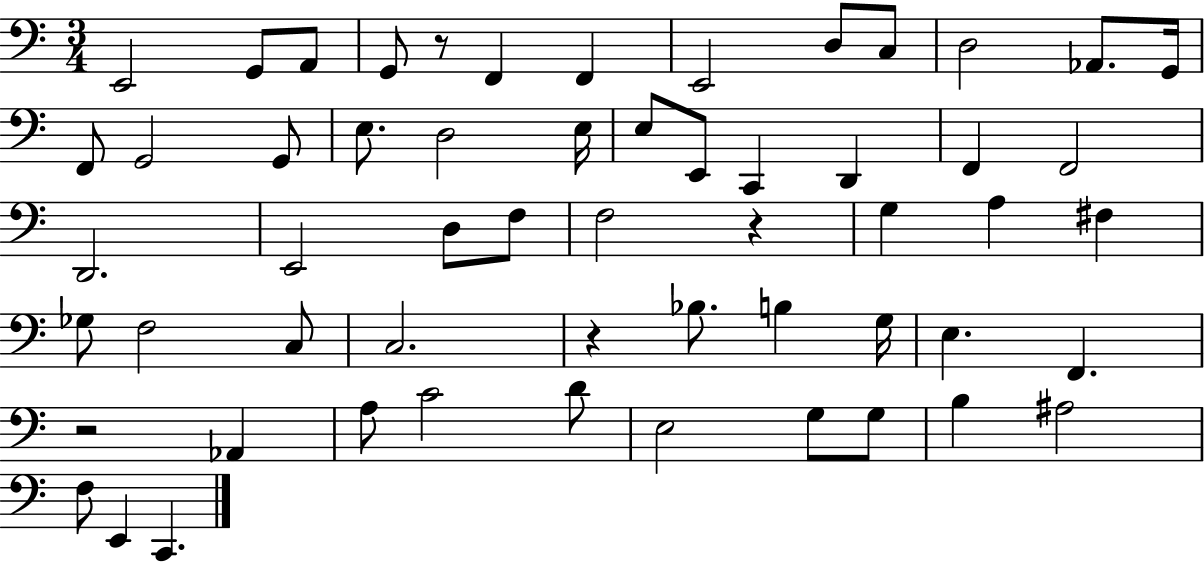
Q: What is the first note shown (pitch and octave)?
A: E2